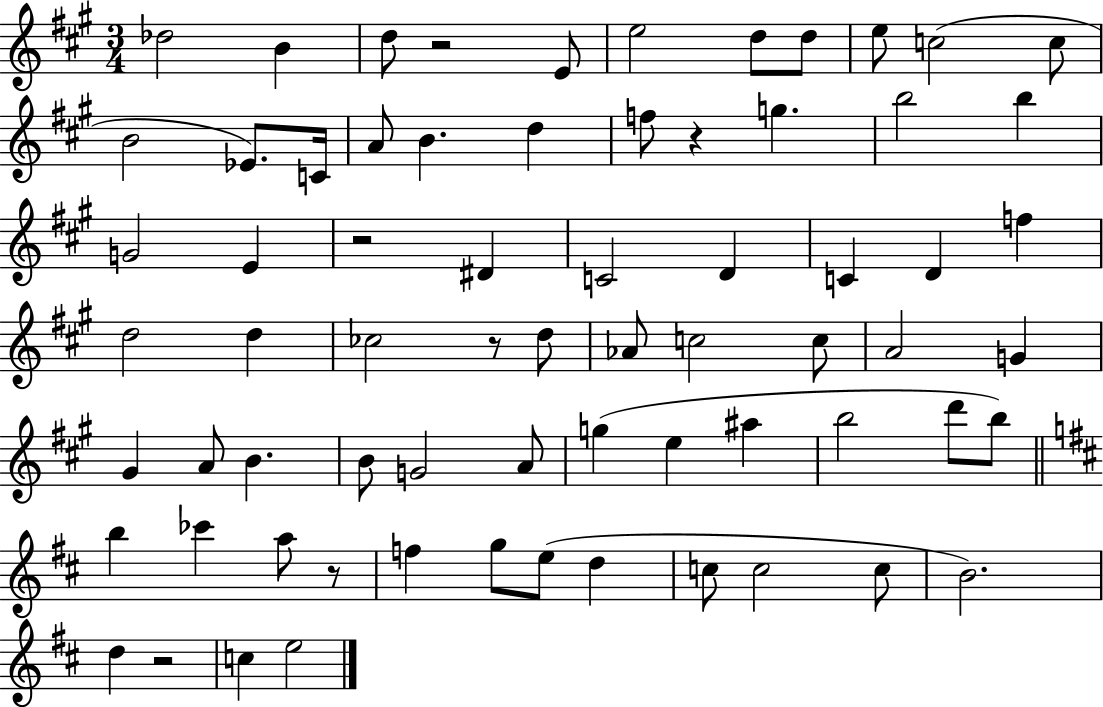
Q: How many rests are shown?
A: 6